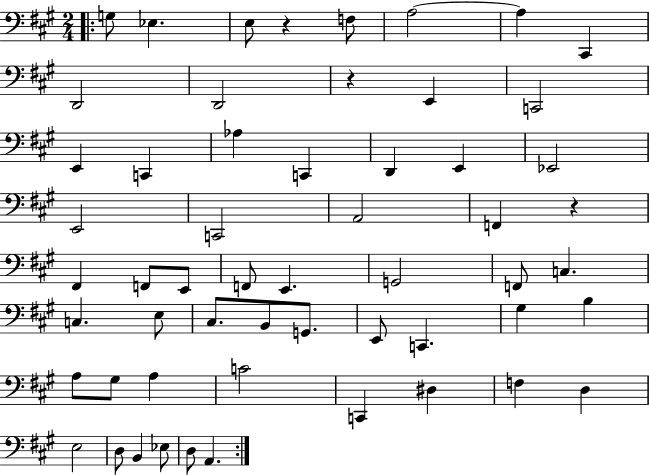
X:1
T:
M:2/4
L:1/8
K:A clef=bass
|: =G, _E,3 | E, z2 =F, | A,4- | A,2 C,,2 |
D,,4 | D,,4 | z2 E,,2 | =C,,4 |
E,,2 =C,,2 | _A,2 =C,,2 | D,,2 E,,2 | _E,,4 |
E,,4 | =C,,4 | A,,4 | =F,,2 z2 |
F,,2 =F,, E,, | =F,, E,,3 | =G,,4 | =F,, =C,3 |
=C,3 E, | C,3/2 B,, =G,,3/2 | E,, =C,,3 | G,2 B,2 |
A, G, A,2 | =C4 | =C,,2 ^D,2 | =F,2 D,2 |
E,4 | D, B,,2 _E, | D, A,,3 :|